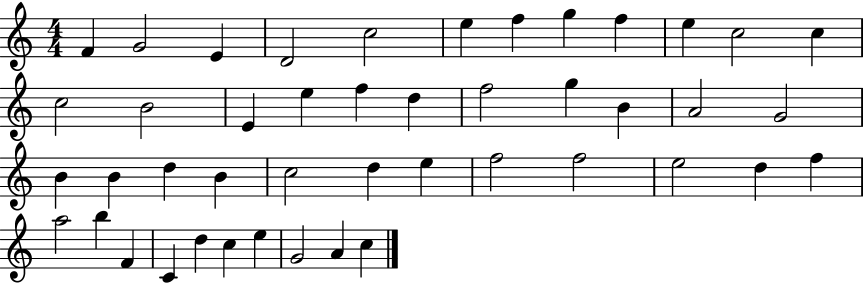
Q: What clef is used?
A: treble